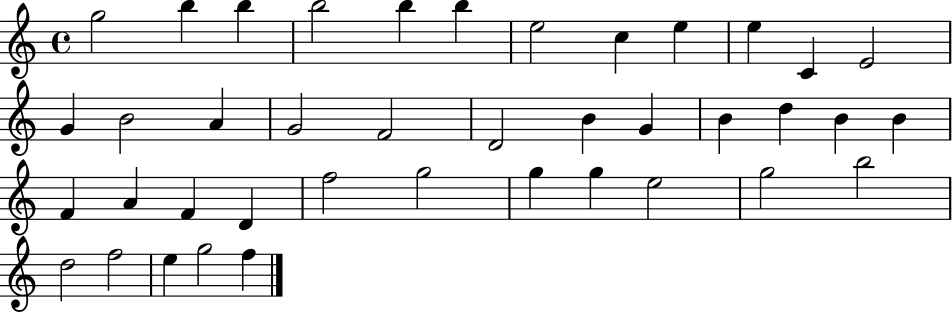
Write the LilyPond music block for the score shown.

{
  \clef treble
  \time 4/4
  \defaultTimeSignature
  \key c \major
  g''2 b''4 b''4 | b''2 b''4 b''4 | e''2 c''4 e''4 | e''4 c'4 e'2 | \break g'4 b'2 a'4 | g'2 f'2 | d'2 b'4 g'4 | b'4 d''4 b'4 b'4 | \break f'4 a'4 f'4 d'4 | f''2 g''2 | g''4 g''4 e''2 | g''2 b''2 | \break d''2 f''2 | e''4 g''2 f''4 | \bar "|."
}